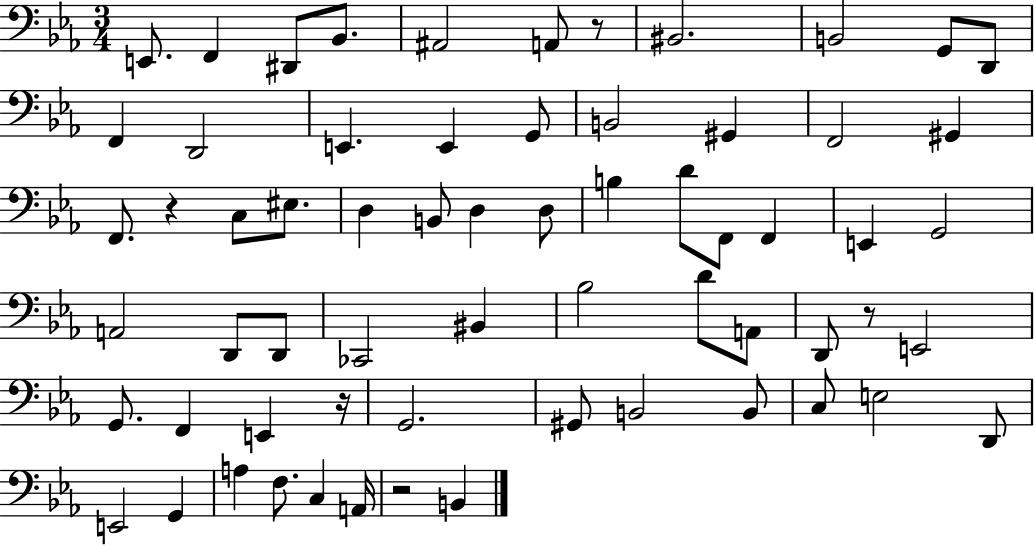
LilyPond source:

{
  \clef bass
  \numericTimeSignature
  \time 3/4
  \key ees \major
  e,8. f,4 dis,8 bes,8. | ais,2 a,8 r8 | bis,2. | b,2 g,8 d,8 | \break f,4 d,2 | e,4. e,4 g,8 | b,2 gis,4 | f,2 gis,4 | \break f,8. r4 c8 eis8. | d4 b,8 d4 d8 | b4 d'8 f,8 f,4 | e,4 g,2 | \break a,2 d,8 d,8 | ces,2 bis,4 | bes2 d'8 a,8 | d,8 r8 e,2 | \break g,8. f,4 e,4 r16 | g,2. | gis,8 b,2 b,8 | c8 e2 d,8 | \break e,2 g,4 | a4 f8. c4 a,16 | r2 b,4 | \bar "|."
}